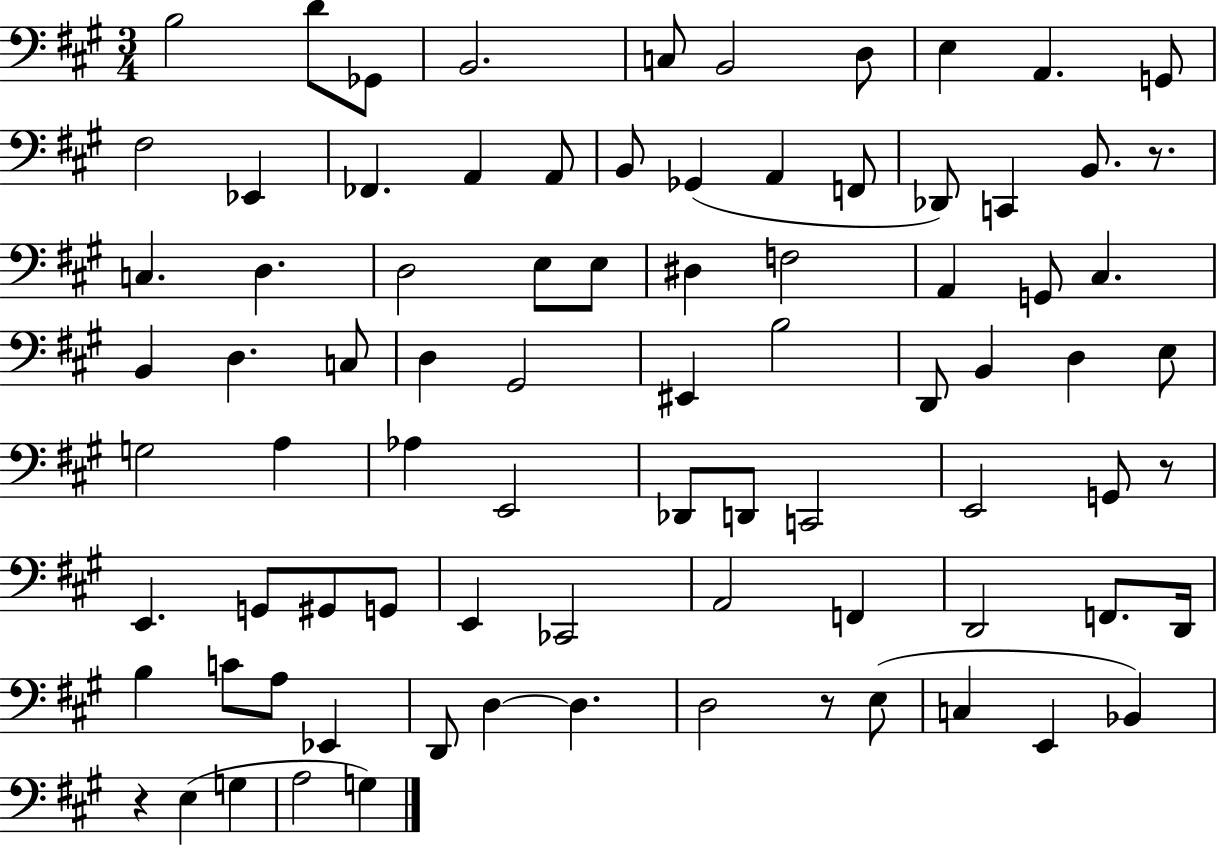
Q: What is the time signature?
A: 3/4